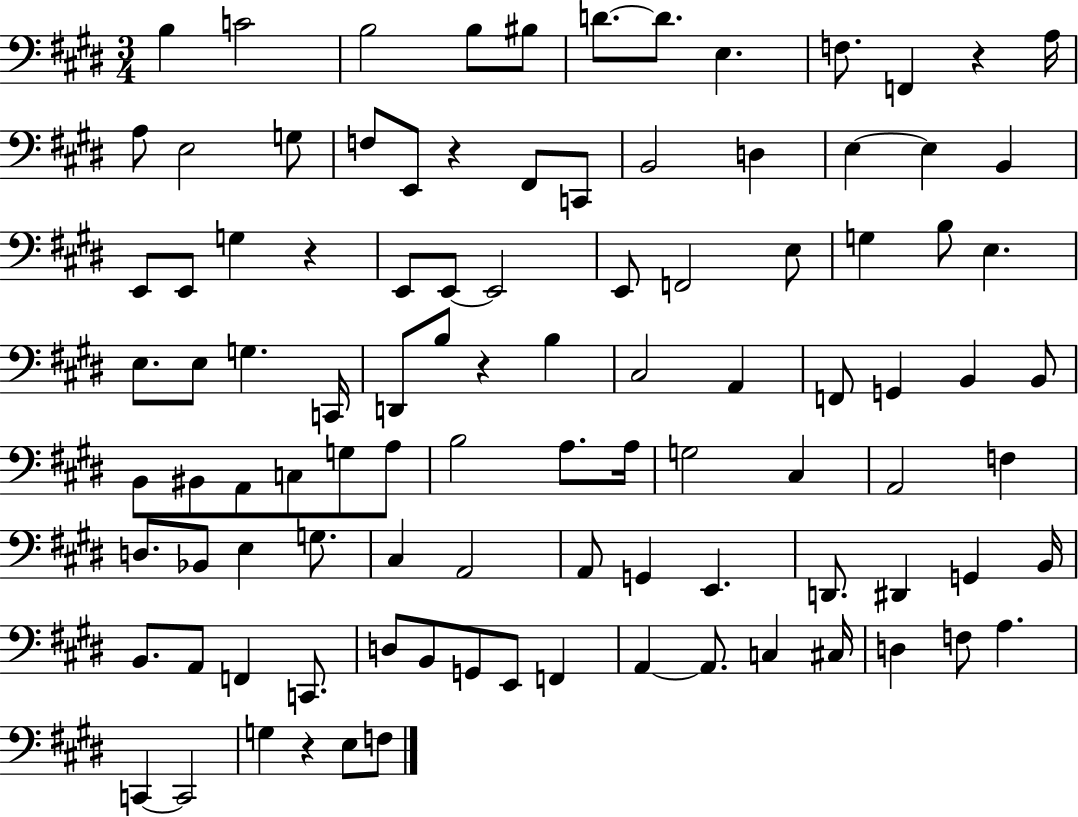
X:1
T:
M:3/4
L:1/8
K:E clef=bass
B,2 =C4 | B,4 B, ^B, | =D3/2- =D3/2 E,3 | =F,3/2 =F,,2 z2 A,/2 |
A, E,4 =G, | =F, E,, z2 ^F,, =C,, | B,,4 =D,2 | E,2- E,2 B,,2 |
E,, E,, =G,2 z2 | E,, E,,- E,,4 | E,, =F,,4 E, | =G,2 B, E,3 |
E,3/2 E, =G,3 =C,,/2 | =D,, B, z2 B,2 | C,4 A,,2 | =F,, =G,,2 B,,2 B,, |
B,, ^B,, A,, =C, =G, A, | B,4 A,3/2 A,/2 | =G,4 C,2 | A,,4 =F,2 |
=D,3/2 _B,, E,2 =G,3/2 | C,2 A,,4 | A,, =G,,2 E,,3 | =D,,3/2 ^D,,2 =G,,2 B,,/2 |
B,,3/2 A,, =F,,2 =C,,3/2 | =D, B,, =G,, E,, =F,,2 | A,,2- A,,3/2 =C,2 ^C,/2 | =D,2 =F, A,3 |
=C,,2- =C,,4 | =G,2 z2 E, =F, |]